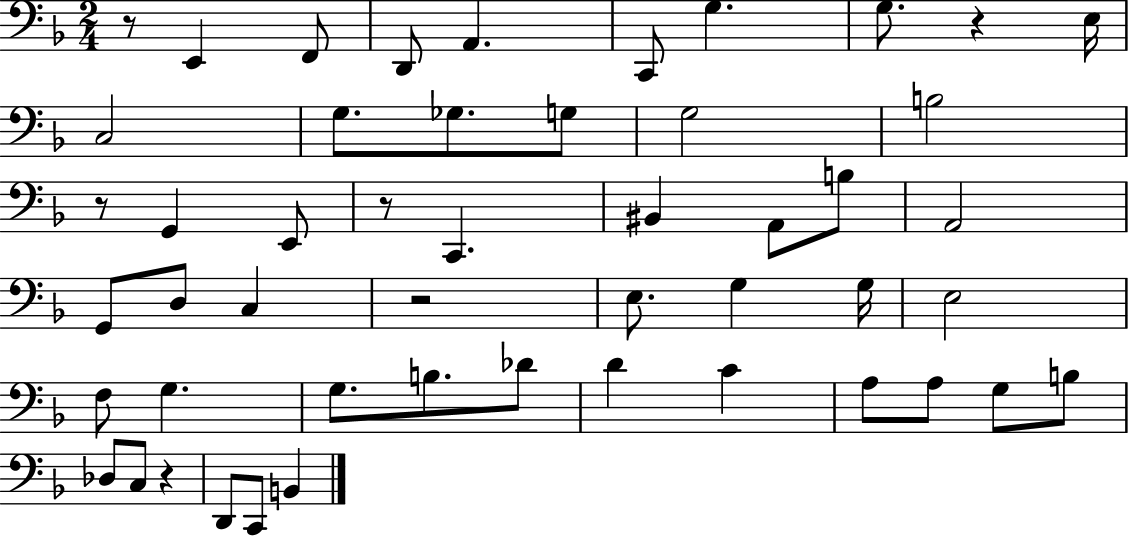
{
  \clef bass
  \numericTimeSignature
  \time 2/4
  \key f \major
  r8 e,4 f,8 | d,8 a,4. | c,8 g4. | g8. r4 e16 | \break c2 | g8. ges8. g8 | g2 | b2 | \break r8 g,4 e,8 | r8 c,4. | bis,4 a,8 b8 | a,2 | \break g,8 d8 c4 | r2 | e8. g4 g16 | e2 | \break f8 g4. | g8. b8. des'8 | d'4 c'4 | a8 a8 g8 b8 | \break des8 c8 r4 | d,8 c,8 b,4 | \bar "|."
}